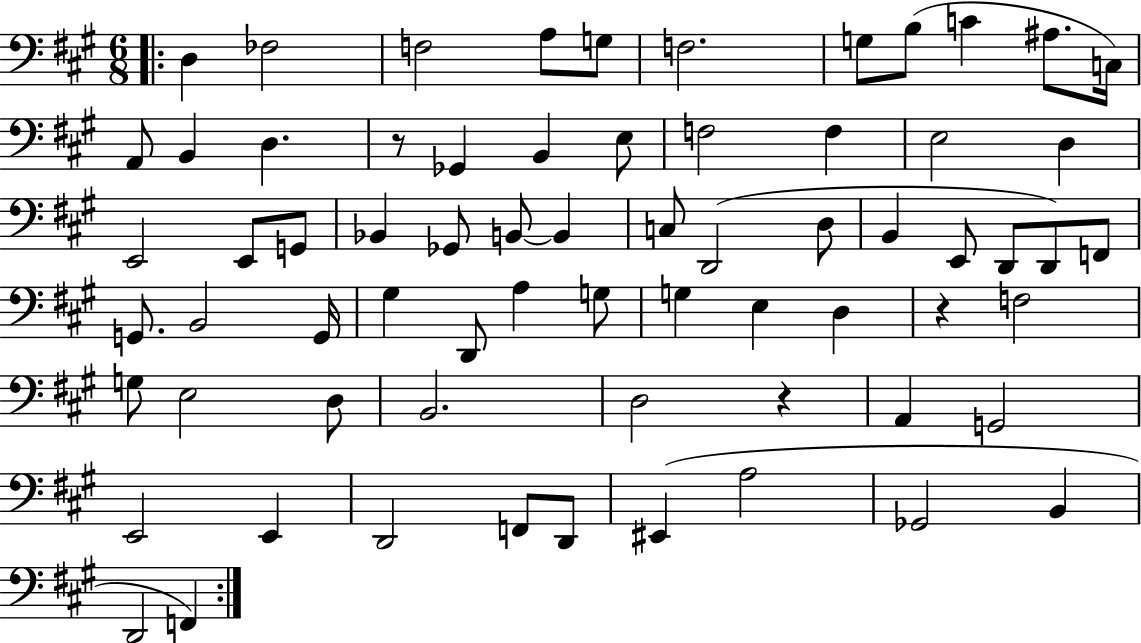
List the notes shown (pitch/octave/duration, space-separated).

D3/q Fb3/h F3/h A3/e G3/e F3/h. G3/e B3/e C4/q A#3/e. C3/s A2/e B2/q D3/q. R/e Gb2/q B2/q E3/e F3/h F3/q E3/h D3/q E2/h E2/e G2/e Bb2/q Gb2/e B2/e B2/q C3/e D2/h D3/e B2/q E2/e D2/e D2/e F2/e G2/e. B2/h G2/s G#3/q D2/e A3/q G3/e G3/q E3/q D3/q R/q F3/h G3/e E3/h D3/e B2/h. D3/h R/q A2/q G2/h E2/h E2/q D2/h F2/e D2/e E#2/q A3/h Gb2/h B2/q D2/h F2/q